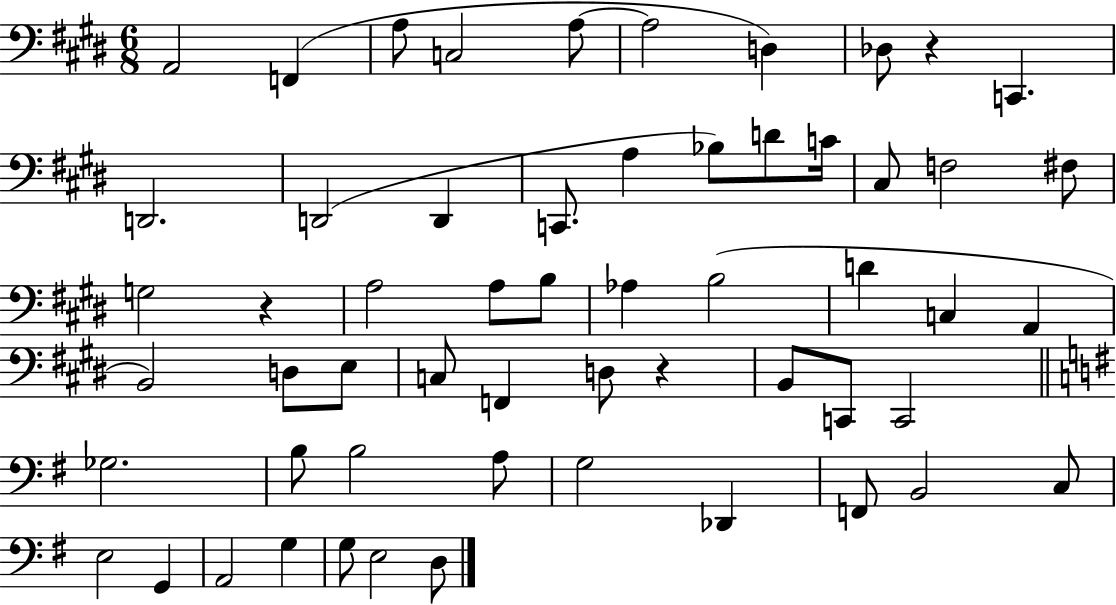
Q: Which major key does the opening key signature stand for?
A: E major